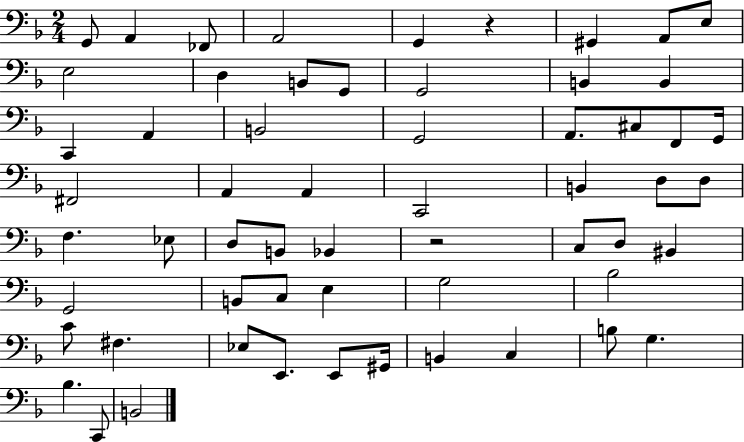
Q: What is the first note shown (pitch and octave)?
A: G2